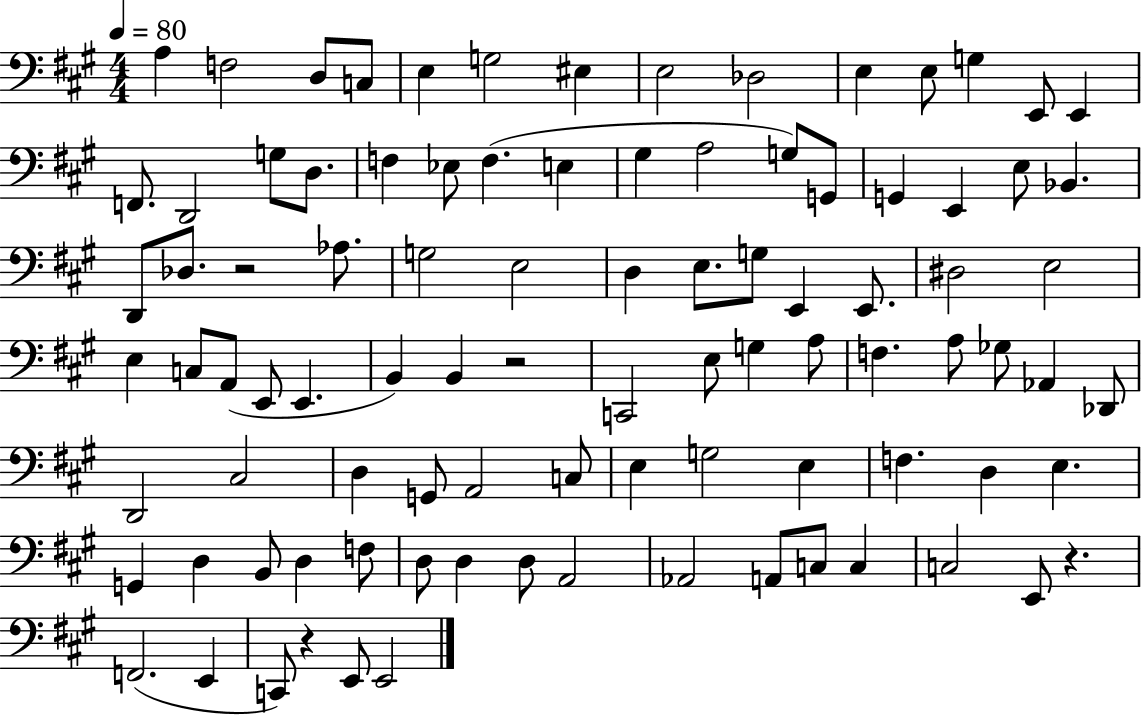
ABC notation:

X:1
T:
M:4/4
L:1/8
Q:1/4=80
K:A clef=bass
A,2 =F,4 D, =C, | E,2 =G,4 ^E,2 | E,4 _D,4 | E,2 E, =G,2 E,, E,,2 |
=F,,3/2 D,,4 =G, D,3/2 | =F,2 _E, (=F,3 =E,2 | G,2 A,4 =G,) =G,, | =G,,2 E,,2 E, _B,,3 |
D,, _D,3/2 z4 _A,3/2 | =G,4 E,4 | D,2 E,3/2 =G, E,,2 E,,3/2 | ^D,4 E,4 |
E,2 =C, (A,, E,, E,,3 | B,,2) B,,2 z4 | =C,,4 E, =G,2 A, | =F,3 A, _G, _A,,2 _D,, |
D,,4 C,4 | D,2 =G,, A,,4 =C, | E,2 =G,4 E,2 | =F,3 D,2 E,3 |
=G,,2 D,2 B,, D,2 =F, | D, D,2 D, A,,4 | _A,,4 =A,, =C, =C,2 | =C,4 E,, z3 |
(=F,,6 E,,2 | =C,,) z2 E,, E,,4 |]